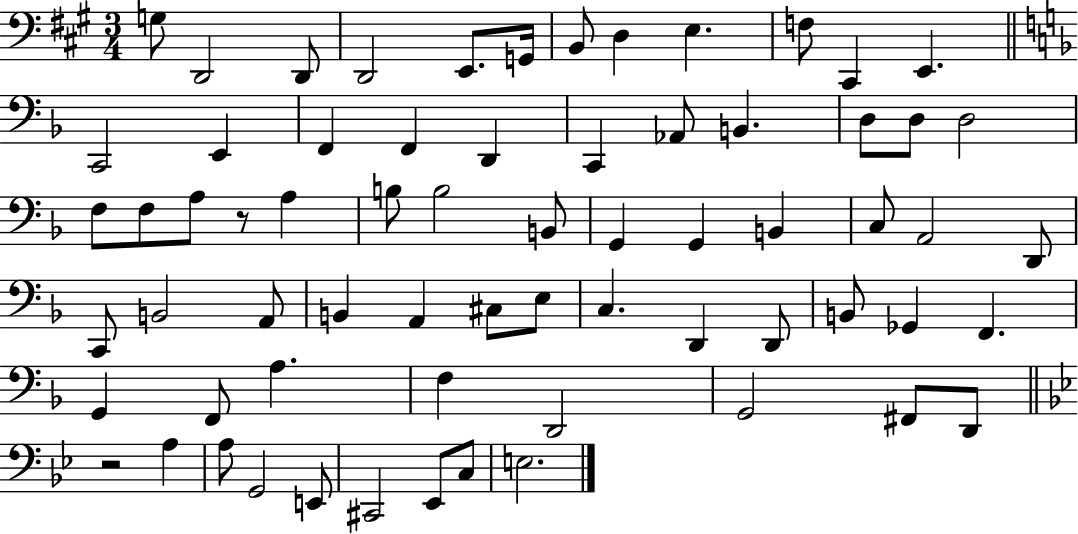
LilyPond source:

{
  \clef bass
  \numericTimeSignature
  \time 3/4
  \key a \major
  g8 d,2 d,8 | d,2 e,8. g,16 | b,8 d4 e4. | f8 cis,4 e,4. | \break \bar "||" \break \key f \major c,2 e,4 | f,4 f,4 d,4 | c,4 aes,8 b,4. | d8 d8 d2 | \break f8 f8 a8 r8 a4 | b8 b2 b,8 | g,4 g,4 b,4 | c8 a,2 d,8 | \break c,8 b,2 a,8 | b,4 a,4 cis8 e8 | c4. d,4 d,8 | b,8 ges,4 f,4. | \break g,4 f,8 a4. | f4 d,2 | g,2 fis,8 d,8 | \bar "||" \break \key bes \major r2 a4 | a8 g,2 e,8 | cis,2 ees,8 c8 | e2. | \break \bar "|."
}